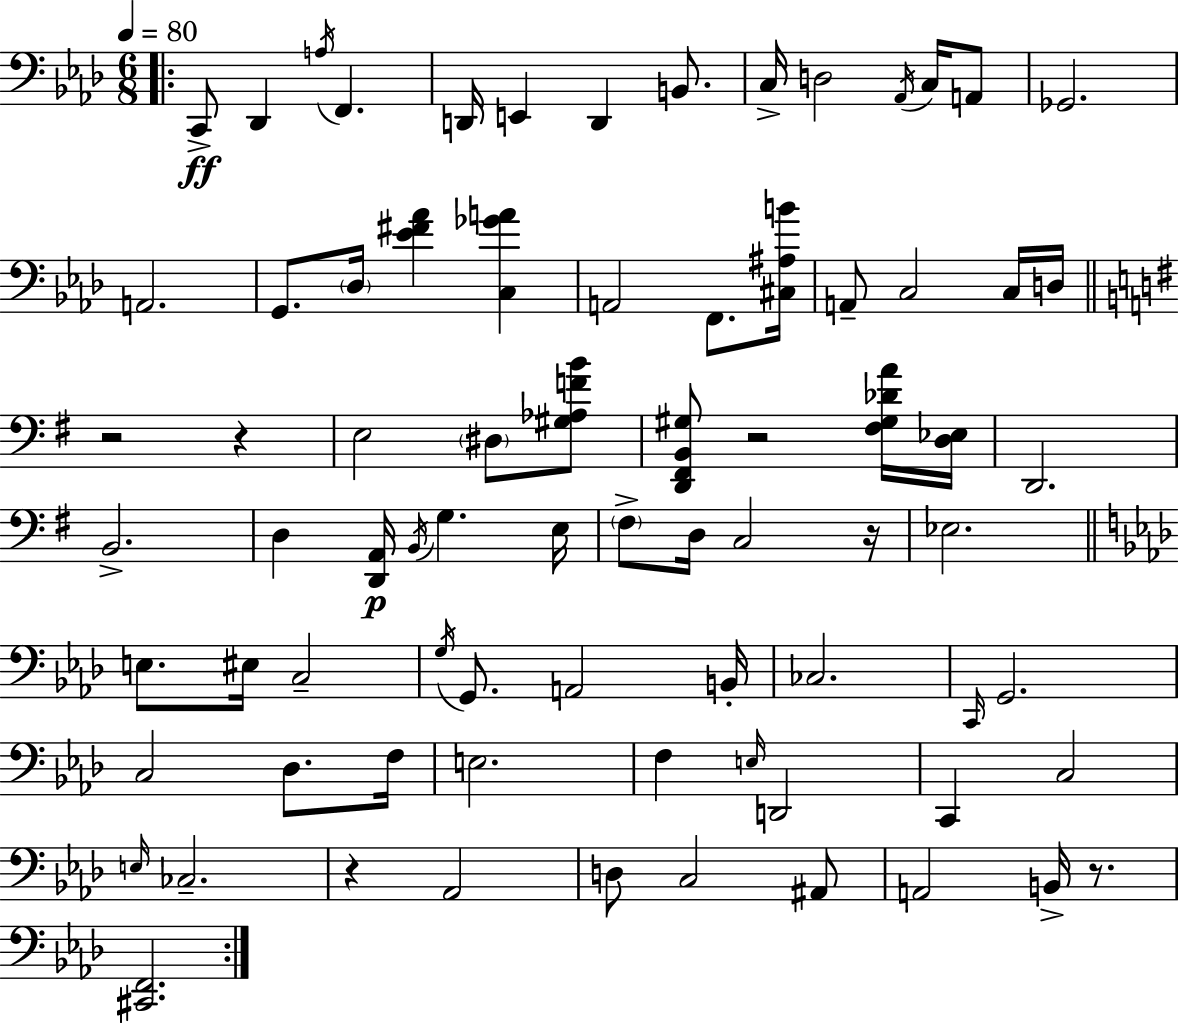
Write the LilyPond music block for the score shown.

{
  \clef bass
  \numericTimeSignature
  \time 6/8
  \key aes \major
  \tempo 4 = 80
  \repeat volta 2 { \bar ".|:" c,8->\ff des,4 \acciaccatura { a16 } f,4. | d,16 e,4 d,4 b,8. | c16-> d2 \acciaccatura { aes,16 } c16 a,8 | ges,2. | \break a,2. | g,8. \parenthesize des16 <ees' fis' aes'>4 <c ges' a'>4 | a,2 f,8. <cis ais b'>16 | a,8-- c2 c16 d16 | \break \bar "||" \break \key g \major r2 r4 | e2 \parenthesize dis8 <gis aes f' b'>8 | <d, fis, b, gis>8 r2 <fis gis des' a'>16 <d ees>16 | d,2. | \break b,2.-> | d4 <d, a,>16\p \acciaccatura { b,16 } g4. e16 | \parenthesize fis8-> d16 c2 r16 | ees2. | \break \bar "||" \break \key aes \major e8. eis16 c2-- | \acciaccatura { g16 } g,8. a,2 b,16-. | ces2. | \grace { c,16 } g,2. | \break c2 des8. f16 | e2. | f4 \grace { e16 } d,2 | c,4 c2 | \break \grace { e16 } ces2.-- | r4 aes,2 | d8 c2 ais,8 | a,2 b,16-> r8. | \break <cis, f,>2. | }
}